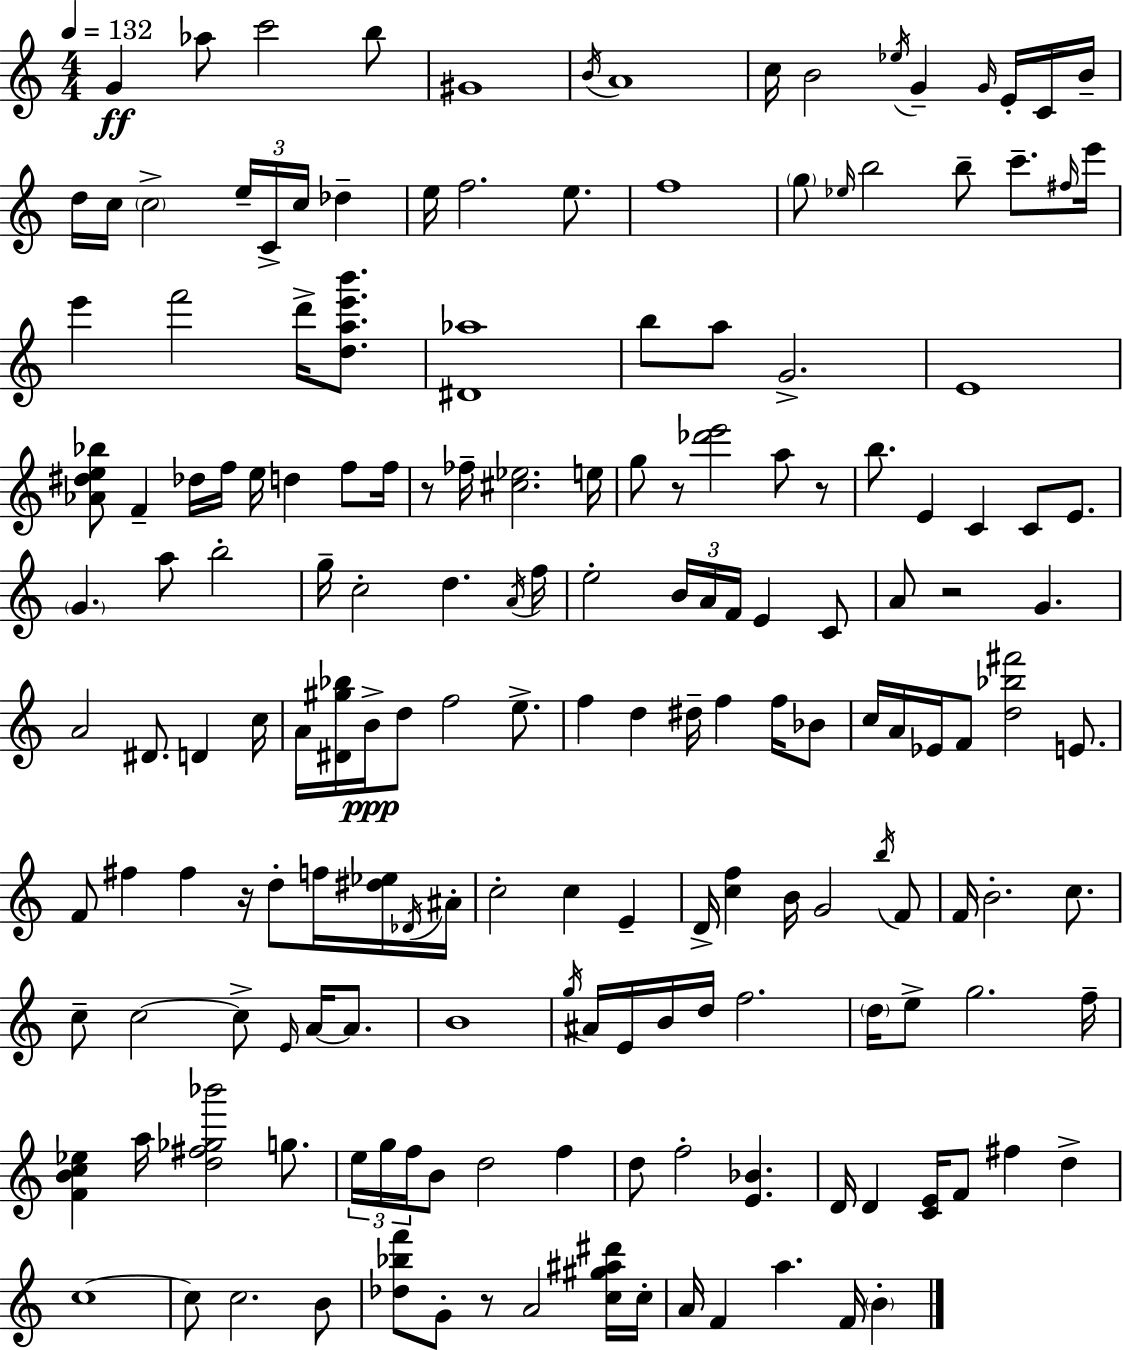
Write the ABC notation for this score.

X:1
T:
M:4/4
L:1/8
Q:1/4=132
K:Am
!ff!G2 _a c'4 b | ^G8 | {/B/2} A8 | c/2 B4 {/_e/2} !tenuto!G2 {G/2} .=E/2 C/2 !tenuto!B/2 |
d/2 c/2 !accent!c4 (3!tenuto!e/2 !accent!C/2 c/2 !tenuto!_d2 | e/2 f6 e3/2 | f8 | g {_e/2} b4 !tenuto!b !tenuto!c'3/2 {^f/2} =e'/2 |
e'2 f'4 !accent!d'/2 [dae'b']3/2 | [^D_a]8 | b a !accent!G6 | E8 |
[_A^de_b] !tenuto!F2 _d/2 f/2 e/2 =d2 f f/2 | z !tenuto!_f/2 [^c_e]6 =e/2 | g z [_d'e']4 a z | b3/2 E2 C2 C E3/2 |
G3 a .b4 | !tenuto!g/2 .c4 d3 {/A/2} f/2 | .e4 (3B/2 A/2 F/2 E2 C | A z4 G3 |
A4 ^D3/2 =D2 c/2 | A/2 [^D^g_b]/2 !ppp!!accent!=B/2 =d f4 !accent!e3/2 | f2 d2 !tenuto!^d/2 f2 f/2 _B | c/2 A/2 _E/2 F [d_b^f']4 =E3/2 |
F ^f2 ^f2 z/2 .d =f/2 [^d_e]/2 {/_D/2} .^A/2 | .c4 c2 !tenuto!E2 | !accent!D/2 [cf]2 B/2 G4 {/b/2} F | F/2 .B6 c3/2 |
!tenuto!c c4- !accent!c {E/2} A/2- A3/2 | B8 | {/g/2} ^A/2 E/2 B/2 d/2 f6 | d/2 !accent!e g6 !tenuto!f/2 |
[FBc_e]2 a/2 [d^f_g_b']4 =g3/2 | (3e/2 g/2 f/2 B d4 f2 | d .f4 [E_B]3 | D/2 D2 [CE]/2 F ^f2 !accent!d2 |
c8- | c c6 B | [_d_bf'] .G z A4 [c^g^a^d']/2 .c/2 | A/2 F2 a3 F/2 .B2 |]